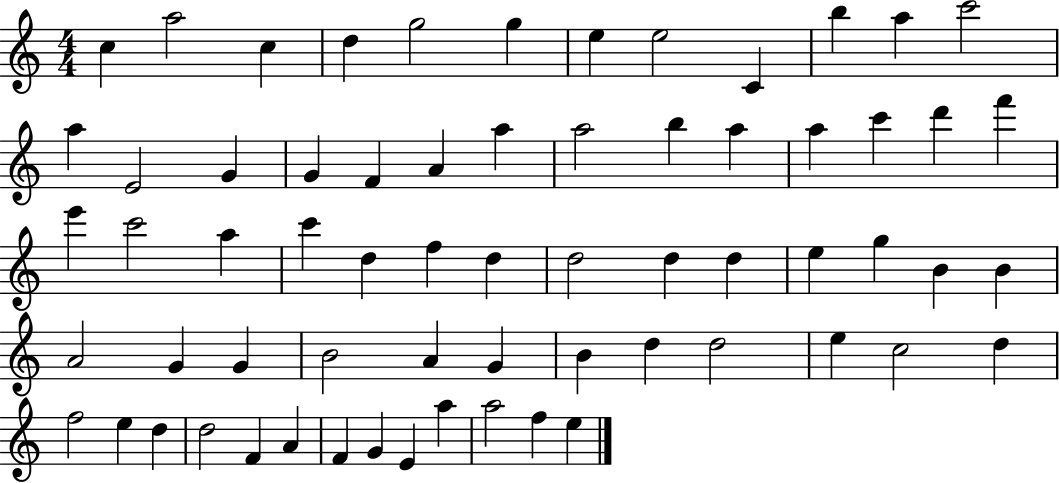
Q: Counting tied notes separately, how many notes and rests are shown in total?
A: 65